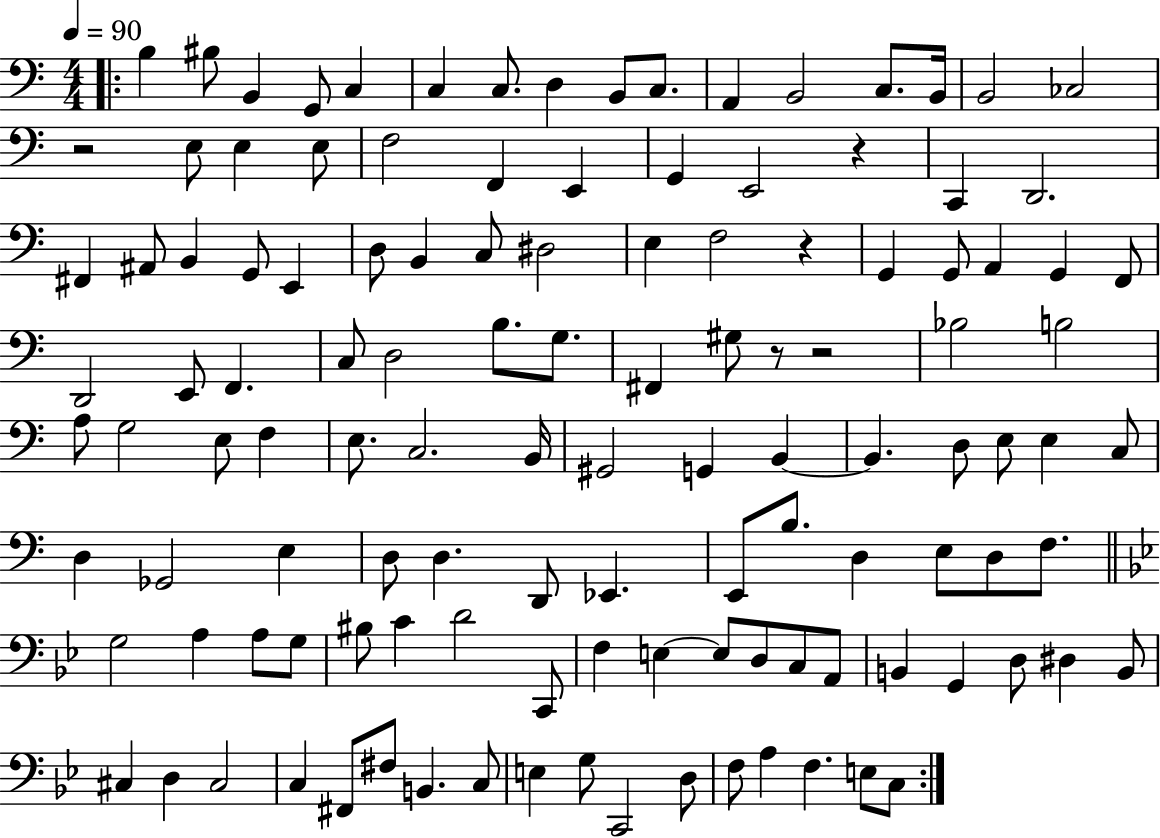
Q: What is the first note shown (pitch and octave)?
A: B3